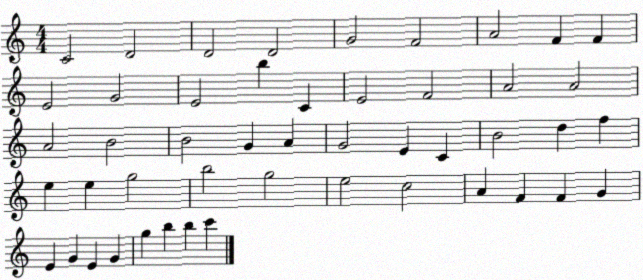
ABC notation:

X:1
T:
M:4/4
L:1/8
K:C
C4 D4 | D4 D4 | G4 F4 | A4 F2 F2 |
E4 G4 | E4 b2 C2 | E4 F4 | A4 A4 |
A4 B4 | B4 G2 A2 | G4 E2 C2 | B4 d2 f2 |
e2 e2 g4 | b4 g4 | e4 c4 | A2 F2 F2 G2 |
E2 G2 E2 G2 | g2 b2 b2 c'2 |]